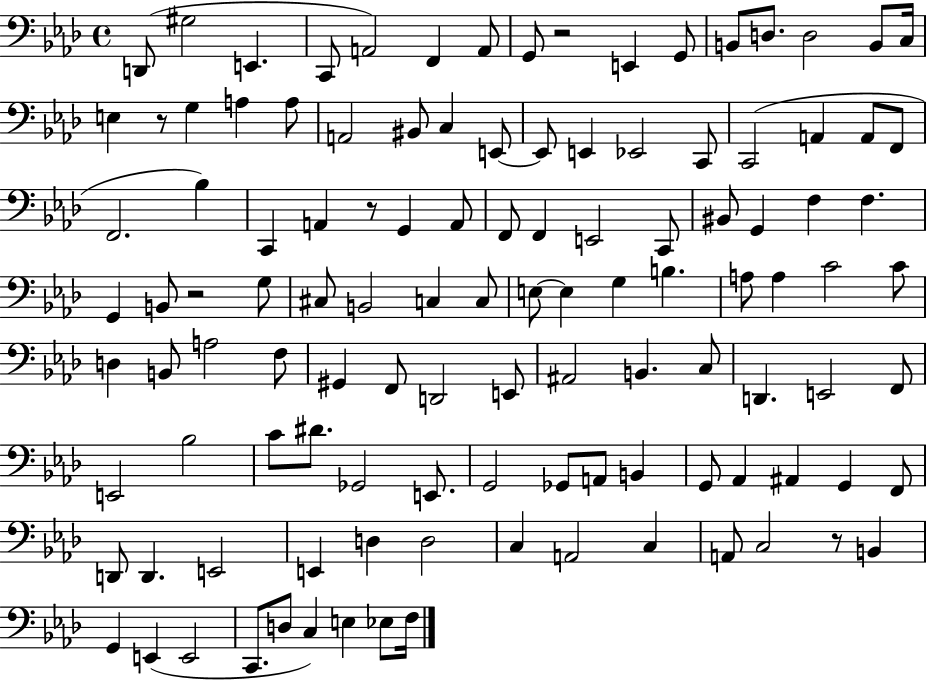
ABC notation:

X:1
T:
M:C
L:1/8
K:Ab clef=bass
(=D,, ^G,4 =E,,3 | C,, =A,,4) F,,2 =A,, | G,, z4 =E,,2 G,, | =B,, =D,3/2 =D,4 =B,, C,/2 |
=E,2 z G,2 =A,2 =A, | =A,,4 ^B,, C,2 =E,,- | =E,, =E,,2 _E,,4 C,, | (C,,4 =A,,2 =A,, F,, |
F,,6 B,2) | C,,2 =A,,2 z G,,2 =A,, | F,, F,,2 =E,,4 C,, | ^B,, G,,2 F,2 F,3 |
G,,2 =B,, z4 G, | ^C, =B,,4 =C,2 =C, | =E,- =E,2 G,2 =B,3 | =A, =A,2 C4 C |
=D,2 =B,, =A,4 F, | ^G,,2 F,, =D,,4 =E,, | ^A,,4 =B,,3 C, | =D,,3 =E,,4 F,, |
=E,,4 B,4 | C ^D3/2 _G,,4 =E,,3/2 | G,,4 _G,, =A,, =B,,2 | G,, A,,2 ^A,,2 G,,2 F,, |
=D,, =D,,3 =E,,4 | =E,,2 =D,2 =D,4 | C,2 =A,,4 C,2 | =A,, C,4 z =B,,2 |
G,,2 (=E,,2 =E,,4 | C,,3/2 =D, C,2) =E,2 _E, F,/2 |]